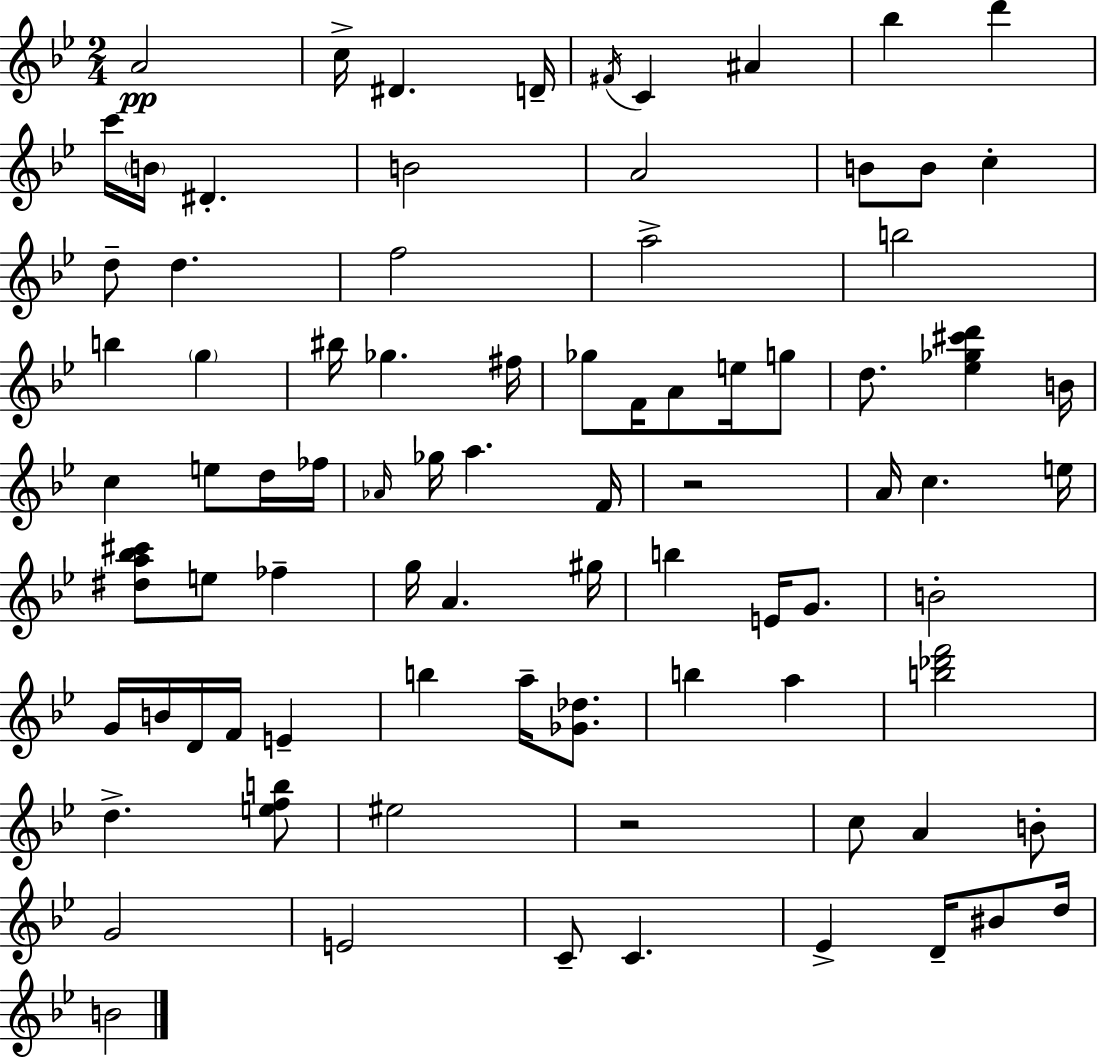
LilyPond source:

{
  \clef treble
  \numericTimeSignature
  \time 2/4
  \key g \minor
  a'2\pp | c''16-> dis'4. d'16-- | \acciaccatura { fis'16 } c'4 ais'4 | bes''4 d'''4 | \break c'''16 \parenthesize b'16 dis'4.-. | b'2 | a'2 | b'8 b'8 c''4-. | \break d''8-- d''4. | f''2 | a''2-> | b''2 | \break b''4 \parenthesize g''4 | bis''16 ges''4. fis''16 | ges''8 f'16 a'8 e''16 g''8 | d''8. <ees'' ges'' cis''' d'''>4 b'16 | \break c''4 e''8 d''16 fes''16 | \grace { aes'16 } ges''16 a''4. f'16 | r2 | a'16 c''4. e''16 | \break <dis'' a'' bes'' cis'''>8 e''8 fes''4-- | g''16 a'4. gis''16 | b''4 e'16 g'8. | b'2-. | \break g'16 b'16 d'16 f'16 e'4-- | b''4 a''16-- <ges' des''>8. | b''4 a''4 | <b'' des''' f'''>2 | \break d''4.-> <e'' f'' b''>8 | eis''2 | r2 | c''8 a'4 b'8-. | \break g'2 | e'2 | c'8-- c'4. | ees'4-> d'16-- bis'8 d''16 | \break b'2 | \bar "|."
}